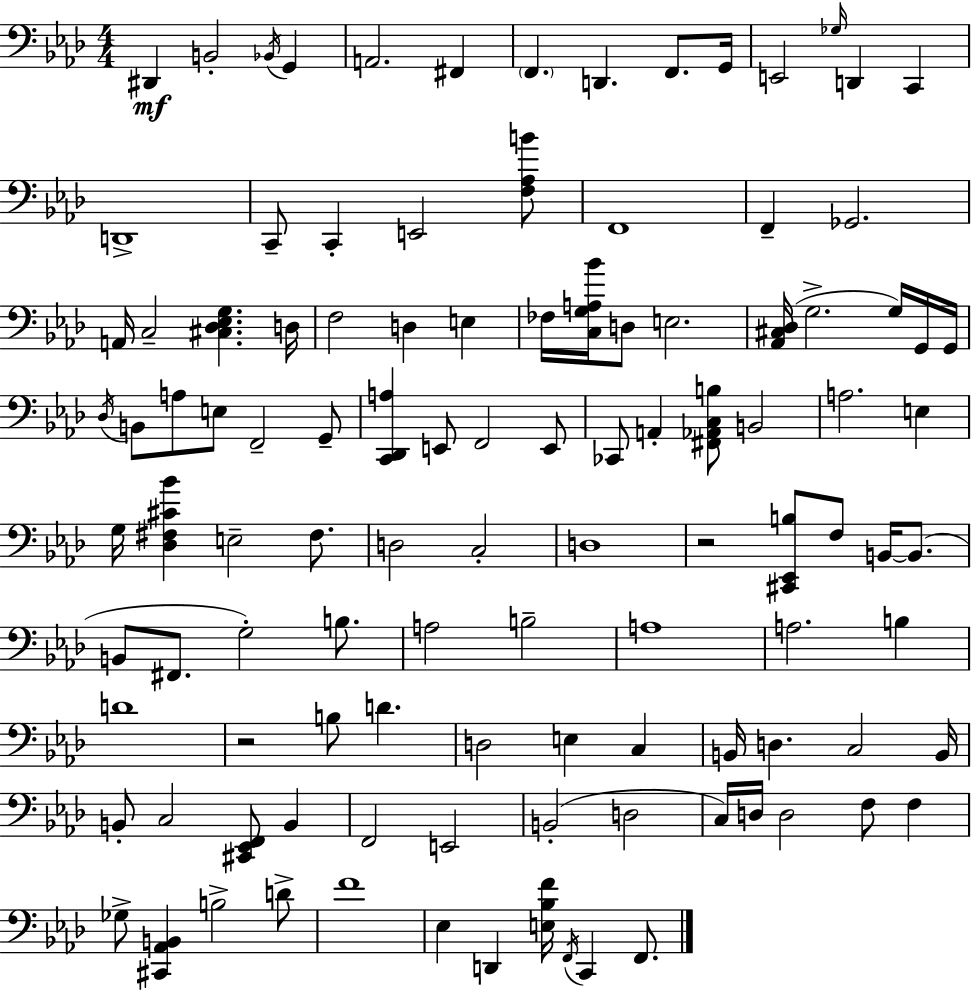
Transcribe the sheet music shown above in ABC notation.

X:1
T:
M:4/4
L:1/8
K:Ab clef=bass
!mf!^D,,2 .=B,,4 {/_B,,/2} G,,2 | =A,,6 ^F,,2 | F,,3 =D,,3 F,,3/2 G,,/2 | =E,,4 {_G,/2} =D,,2 C,,2 |
!accent!=D,,8 | !tenuto!C,, .C,,2 =E,,4 [F,A,=B] | F,,8 | !tenuto!F,,2 _G,,6 |
=A,,/2 !tenuto!C,4 [^C,D,E,G,]3 =D,/2 | F,4 =D,2 =E,2 | _F,/2 [C,G,=A,B]/2 =D, =E,6 | ([A,,^C,D,]/2 !accent!G,6 G,/2) G,,/2 G,,/2 |
{/D,/2} =B,, =A, =E, !tenuto!F,,4 !tenuto!G,, | [C,,D,,=A,]2 =E,, F,,4 =E,, | _C,, .=A,,2 [^F,,_A,,=C,=B,] =B,,4 | =A,6 =E,2 |
G,/2 [D,^F,^CB]2 !tenuto!=E,4 ^F,3/2 | =D,4 .C,4 | =D,8 | z4 [^C,,E,,=B,] F, =B,,/2- (=B,,3/2 |
=B,, ^F,,3/2 .G,4) =B,3/2 | =A,4 !tenuto!=B,4 | =A,8 | =A,6 =B,2 |
=D8 | z4 =B, =D3 | =D,4 =E,2 C,2 | =B,,/2 =D,3 C,4 =B,,/2 |
.=B,, C,4 [^C,,E,,F,,] =B,,2 | F,,4 =E,,4 | (.=B,,4 =D,4 | C,/2) =D,/2 =D,4 F, F,2 |
!accent!_G, [^C,,A,,=B,,]2 !accent!=B,4 !accent!=D | F8 | E,2 =D,,2 [=E,B,F]/2 {/F,,/2} C,,2 F,,3/2 |]